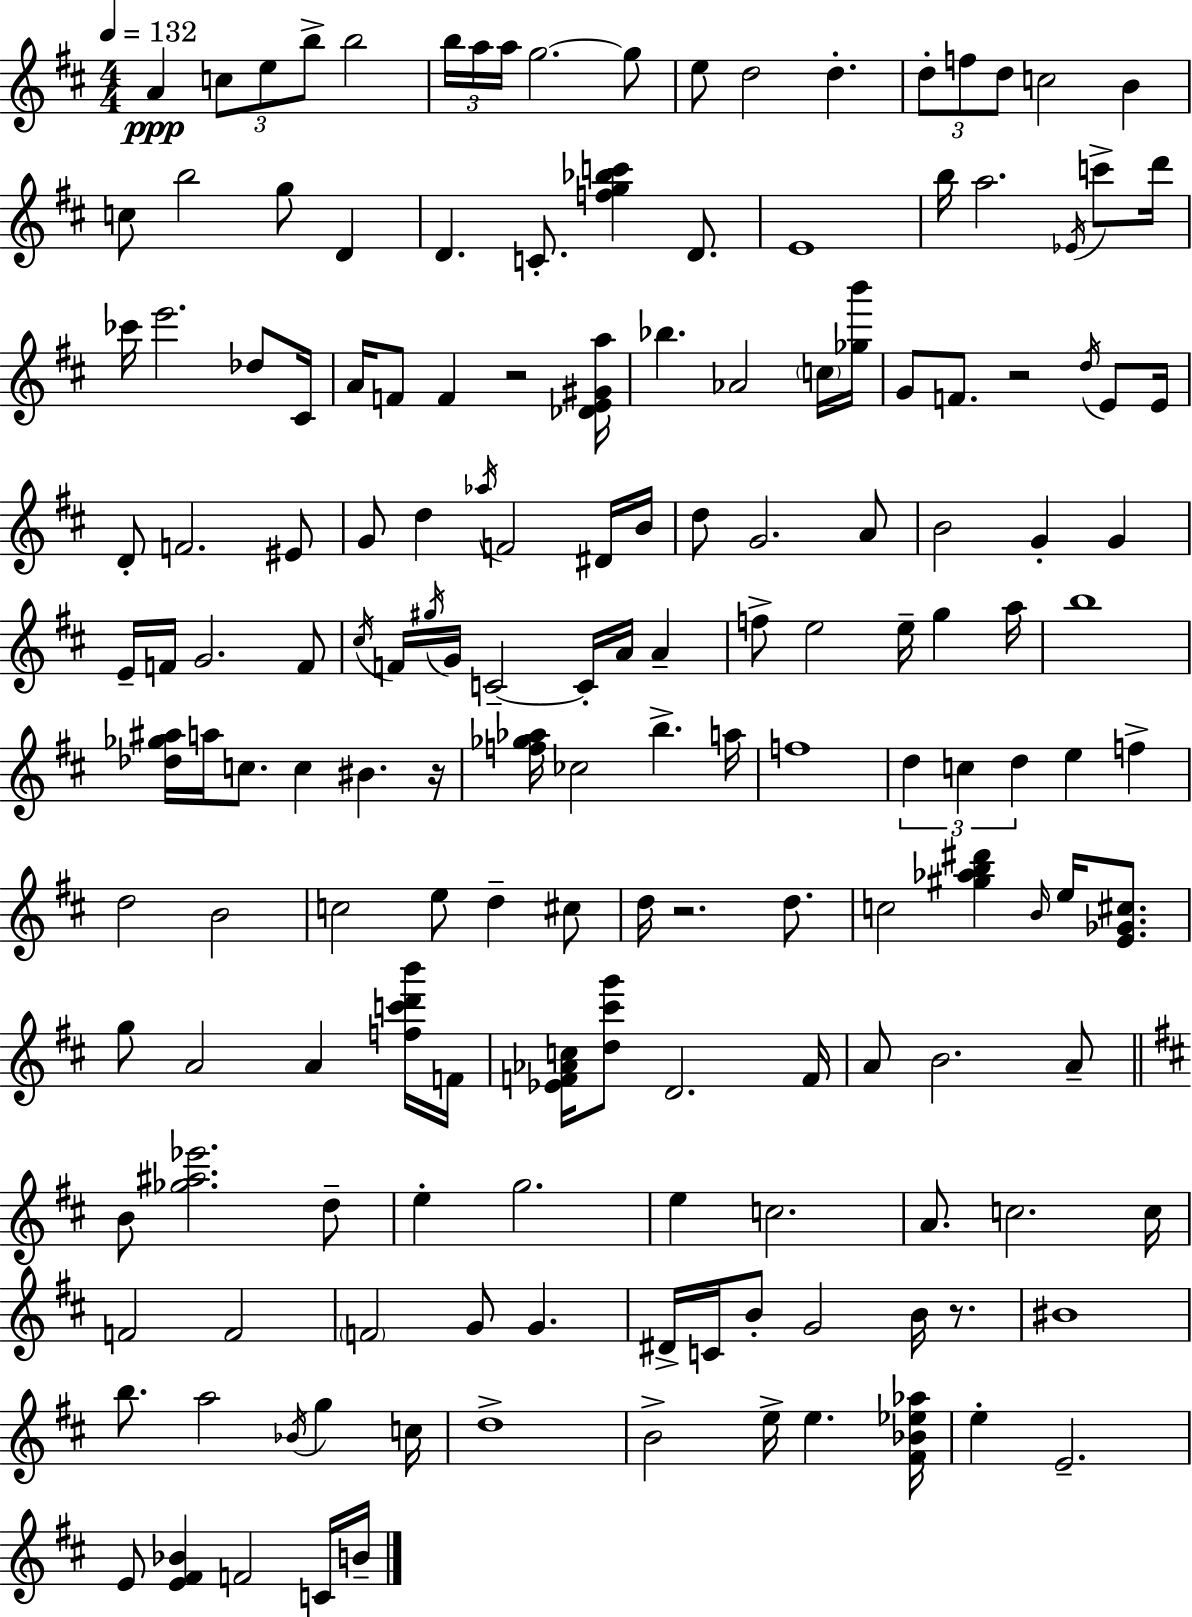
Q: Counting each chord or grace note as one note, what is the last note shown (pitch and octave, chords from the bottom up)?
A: B4